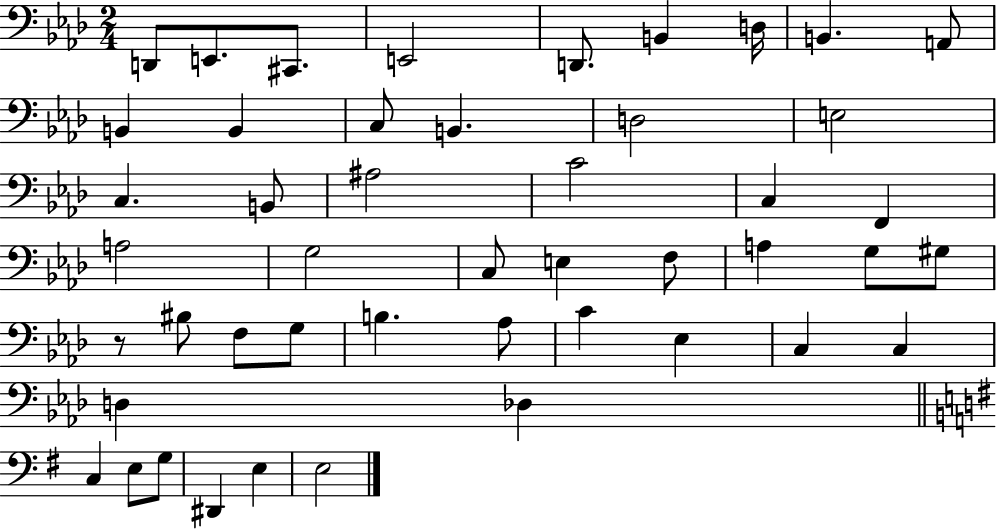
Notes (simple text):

D2/e E2/e. C#2/e. E2/h D2/e. B2/q D3/s B2/q. A2/e B2/q B2/q C3/e B2/q. D3/h E3/h C3/q. B2/e A#3/h C4/h C3/q F2/q A3/h G3/h C3/e E3/q F3/e A3/q G3/e G#3/e R/e B#3/e F3/e G3/e B3/q. Ab3/e C4/q Eb3/q C3/q C3/q D3/q Db3/q C3/q E3/e G3/e D#2/q E3/q E3/h